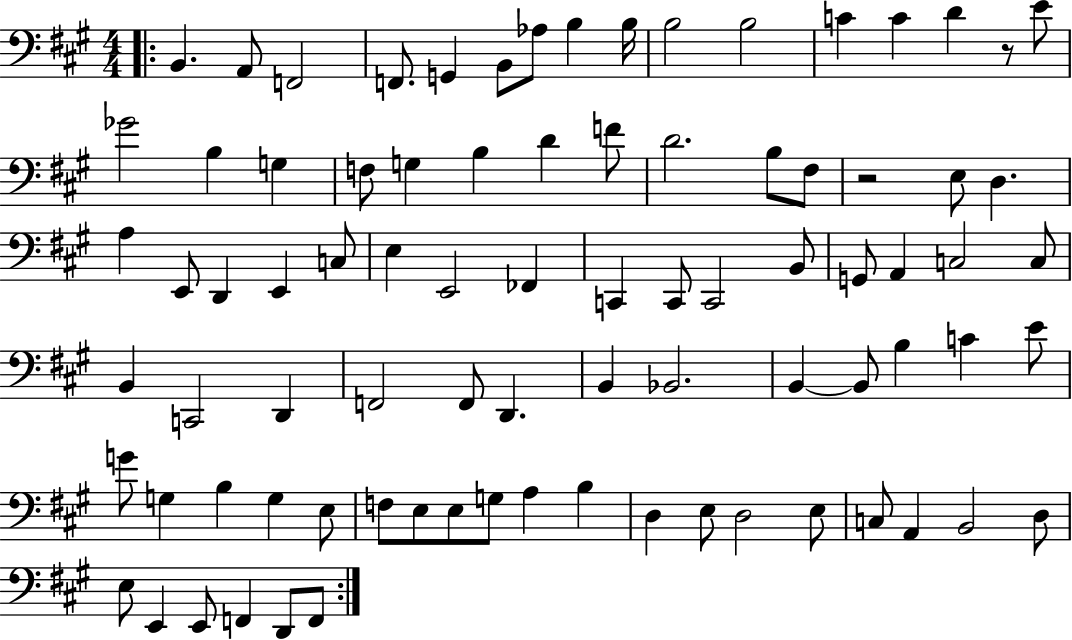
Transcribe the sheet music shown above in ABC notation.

X:1
T:
M:4/4
L:1/8
K:A clef=bass
|: B,,3 A,, =F,,4 | =F,,3/2 =G,,2 B,, _A, B,2 B,/2 | B,4 B,4 | =C2 =C2 D2 z E |
_G4 B,2 =G,2 | =F, =G,2 B,2 D2 =F | D6 B, F, | z4 E, D,3 |
A,2 E,, D,,2 E,,2 =C, | E,2 E,,4 _F,,2 | =C,,2 =C,, =C,,4 B,, | =G,, A,,2 =C,4 =C, |
B,,2 =C,,4 D,,2 | =F,,4 =F,, D,,3 | B,,2 _B,,6 | B,,2- B,, B,2 =C2 E |
=G =G,2 B,2 =G,2 E, | =F, E, E, =G, A,2 B,2 | D,2 E, D,4 E, | =C, A,,2 B,,4 D, |
E, E,,2 E,, =F,,2 D,, =F,, :|